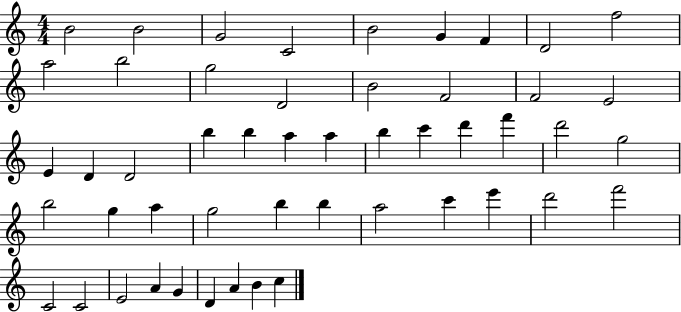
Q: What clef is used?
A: treble